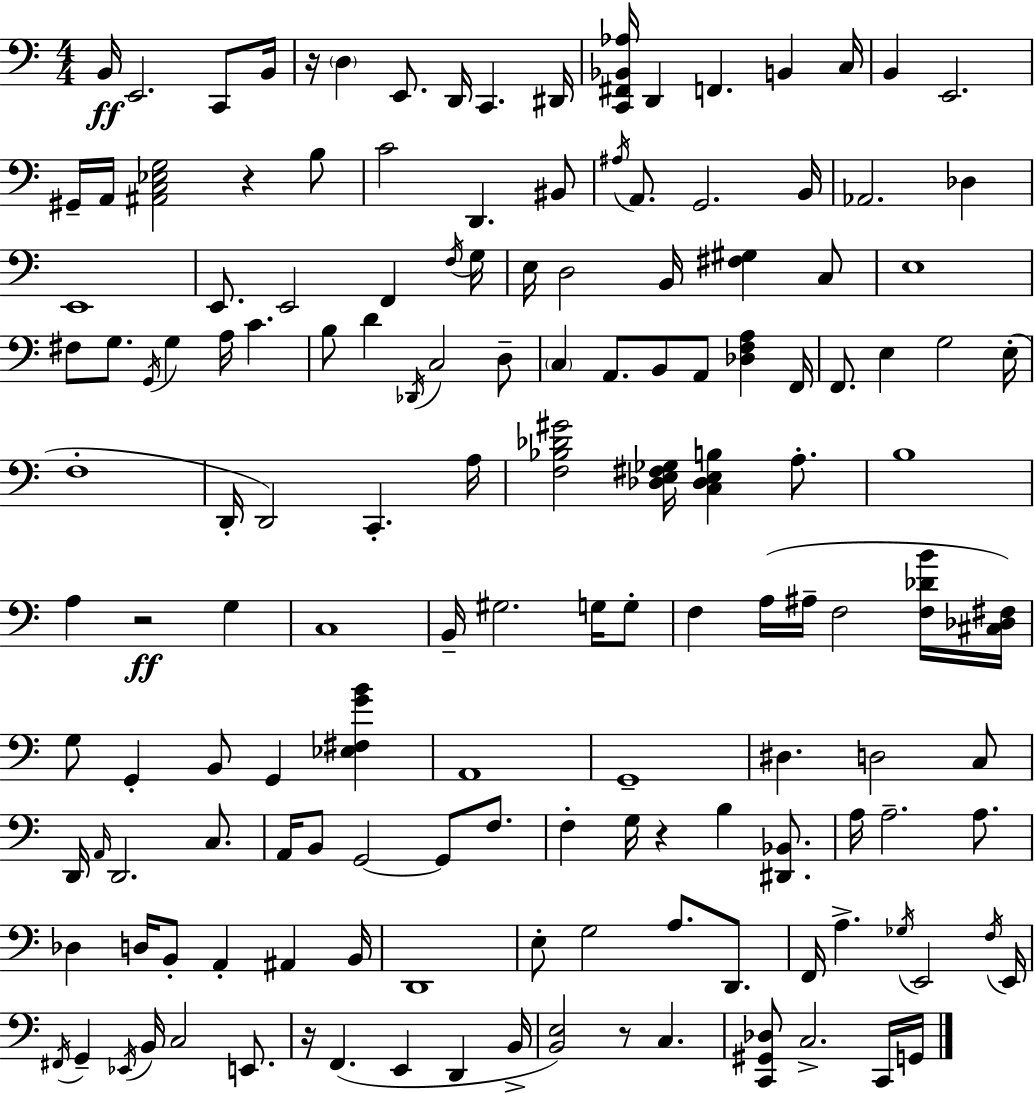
{
  \clef bass
  \numericTimeSignature
  \time 4/4
  \key c \major
  b,16\ff e,2. c,8 b,16 | r16 \parenthesize d4 e,8. d,16 c,4. dis,16 | <c, fis, bes, aes>16 d,4 f,4. b,4 c16 | b,4 e,2. | \break gis,16-- a,16 <ais, c ees g>2 r4 b8 | c'2 d,4. bis,8 | \acciaccatura { ais16 } a,8. g,2. b,16 | aes,2. des4 | \break e,1 | e,8. e,2 f,4 \acciaccatura { f16 } g16 | e16 d2 b,16 <fis gis>4 c8 | e1 | \break fis8 g8. \acciaccatura { g,16 } g4 a16 c'4. | b8 d'4 \acciaccatura { des,16 } c2 d8-- | \parenthesize c4 a,8. b,8 a,8 <des f a>4 f,16 | f,8. e4 g2 e16-.( | \break f1-. | d,16-. d,2) c,4.-. a16 | <f bes des' gis'>2 <des e fis ges>16 <c des e b>4 a8.-. | b1 | \break a4 r2\ff g4 | c1 | b,16-- gis2. g16 g8-. | f4 a16( ais16-- f2 <f des' b'>16 <cis des fis>16) | \break g8 g,4-. b,8 g,4 <ees fis g' b'>4 | a,1 | g,1-- | dis4. d2 c8 | \break d,16 \grace { a,16 } d,2. c8. | a,16 b,8 g,2~ g,8 f8. | f4-. g16 r4 b4 <dis, bes,>8. | a16 a2.-- a8. | \break des4 d16 b,8-. a,4-. ais,4 b,16 | d,1 | e8-. g2 a8. d,8. | f,16 a4.-> \acciaccatura { ges16 } e,2 \acciaccatura { f16 } e,16 | \break \acciaccatura { fis,16 } g,4-- \acciaccatura { ees,16 } b,16 c2 e,8. | r16 f,4.( e,4 d,4 b,16-> | <b, e>2) r8 c4. | <c, gis, des>8 c2.-> c,16 g,16 | \break \bar "|."
}